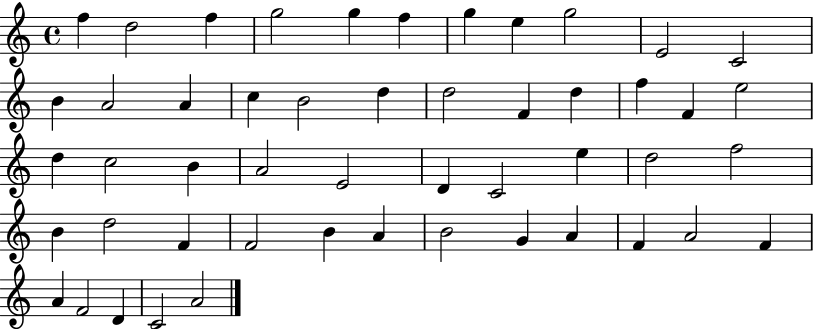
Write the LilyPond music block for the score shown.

{
  \clef treble
  \time 4/4
  \defaultTimeSignature
  \key c \major
  f''4 d''2 f''4 | g''2 g''4 f''4 | g''4 e''4 g''2 | e'2 c'2 | \break b'4 a'2 a'4 | c''4 b'2 d''4 | d''2 f'4 d''4 | f''4 f'4 e''2 | \break d''4 c''2 b'4 | a'2 e'2 | d'4 c'2 e''4 | d''2 f''2 | \break b'4 d''2 f'4 | f'2 b'4 a'4 | b'2 g'4 a'4 | f'4 a'2 f'4 | \break a'4 f'2 d'4 | c'2 a'2 | \bar "|."
}